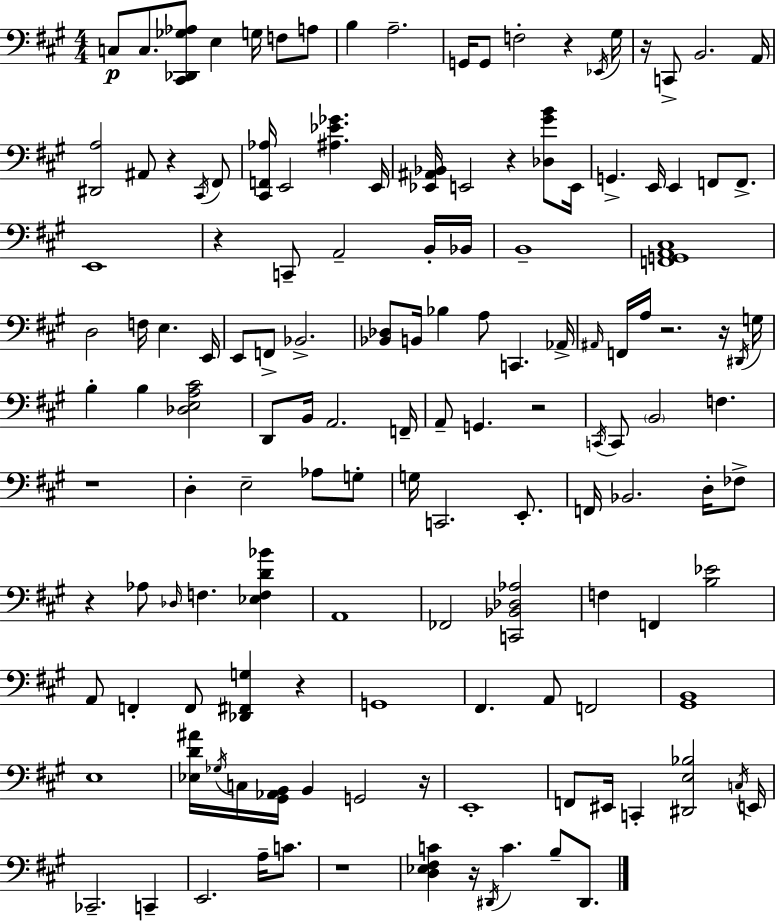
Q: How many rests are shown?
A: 14